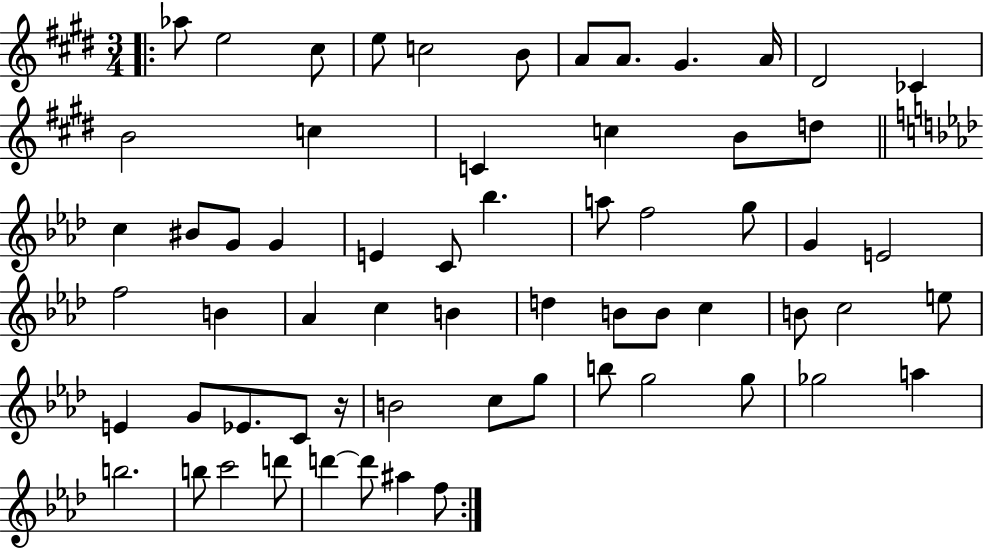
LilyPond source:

{
  \clef treble
  \numericTimeSignature
  \time 3/4
  \key e \major
  \repeat volta 2 { \bar ".|:" aes''8 e''2 cis''8 | e''8 c''2 b'8 | a'8 a'8. gis'4. a'16 | dis'2 ces'4 | \break b'2 c''4 | c'4 c''4 b'8 d''8 | \bar "||" \break \key aes \major c''4 bis'8 g'8 g'4 | e'4 c'8 bes''4. | a''8 f''2 g''8 | g'4 e'2 | \break f''2 b'4 | aes'4 c''4 b'4 | d''4 b'8 b'8 c''4 | b'8 c''2 e''8 | \break e'4 g'8 ees'8. c'8 r16 | b'2 c''8 g''8 | b''8 g''2 g''8 | ges''2 a''4 | \break b''2. | b''8 c'''2 d'''8 | d'''4~ d'''8 ais''4 f''8 | }
}